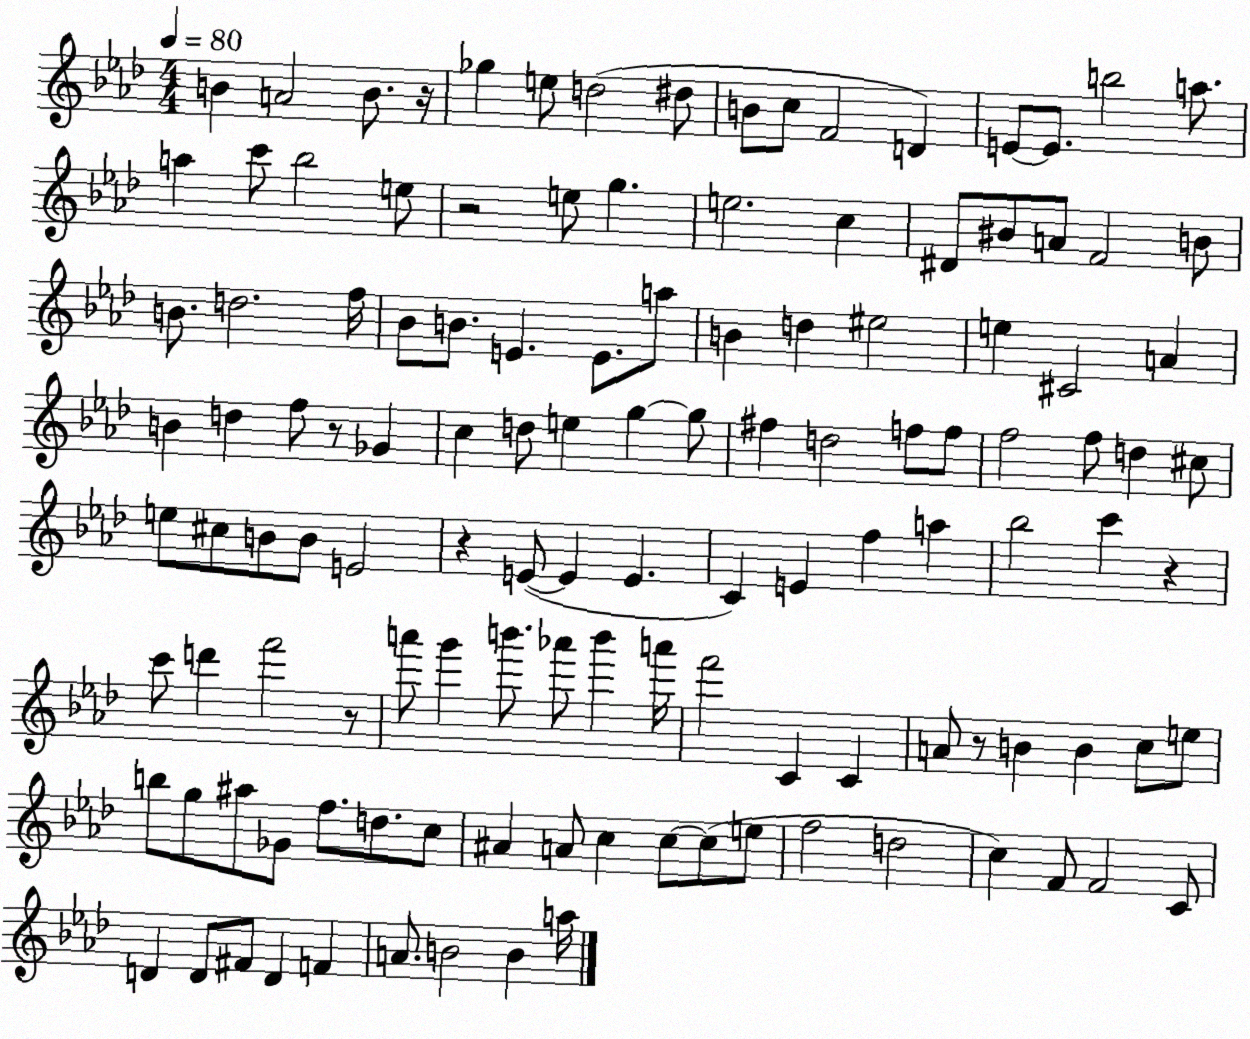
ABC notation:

X:1
T:
M:4/4
L:1/8
Q:1/4=80
K:Ab
=B2 =A4 =B3/2 z/2 | _g2 =e (=d4 ^d | =B c F4 =D2) | =E- =E3/2 =b4 =a3/2 |
=a2 c' b4 =e | z4 =e g3 | =e6 c2 | ^D ^B =A F4 =B |
=B3/2 =d6 f/2 | B =B3/2 =E3 =E3/2 =a | =B2 =d2 ^e4 | =e2 ^C4 =A2 |
=B2 =d2 f z _G2 | c2 =d =e2 g2- g | ^f2 =d4 =f =f | f4 f =d2 ^c |
=e ^c =B =B =E4 | z2 (=E- =E2 =E3 | C2) =E2 f2 =a2 | b4 c'2 z2 |
c' =d'2 f'4 z | =a' g'2 =b'3/2 _a' =b'2 =a'/2 | f'4 C2 C2 | =A z =B2 =B2 c =e |
=b g ^a _G f3/2 =d3/2 c | ^A2 =A c2 c- (c =e | f4 =d4 | c2) F F4 C |
=D2 =D ^F =D2 =F2 | =A3/2 =B4 =B2 =a/2 |]